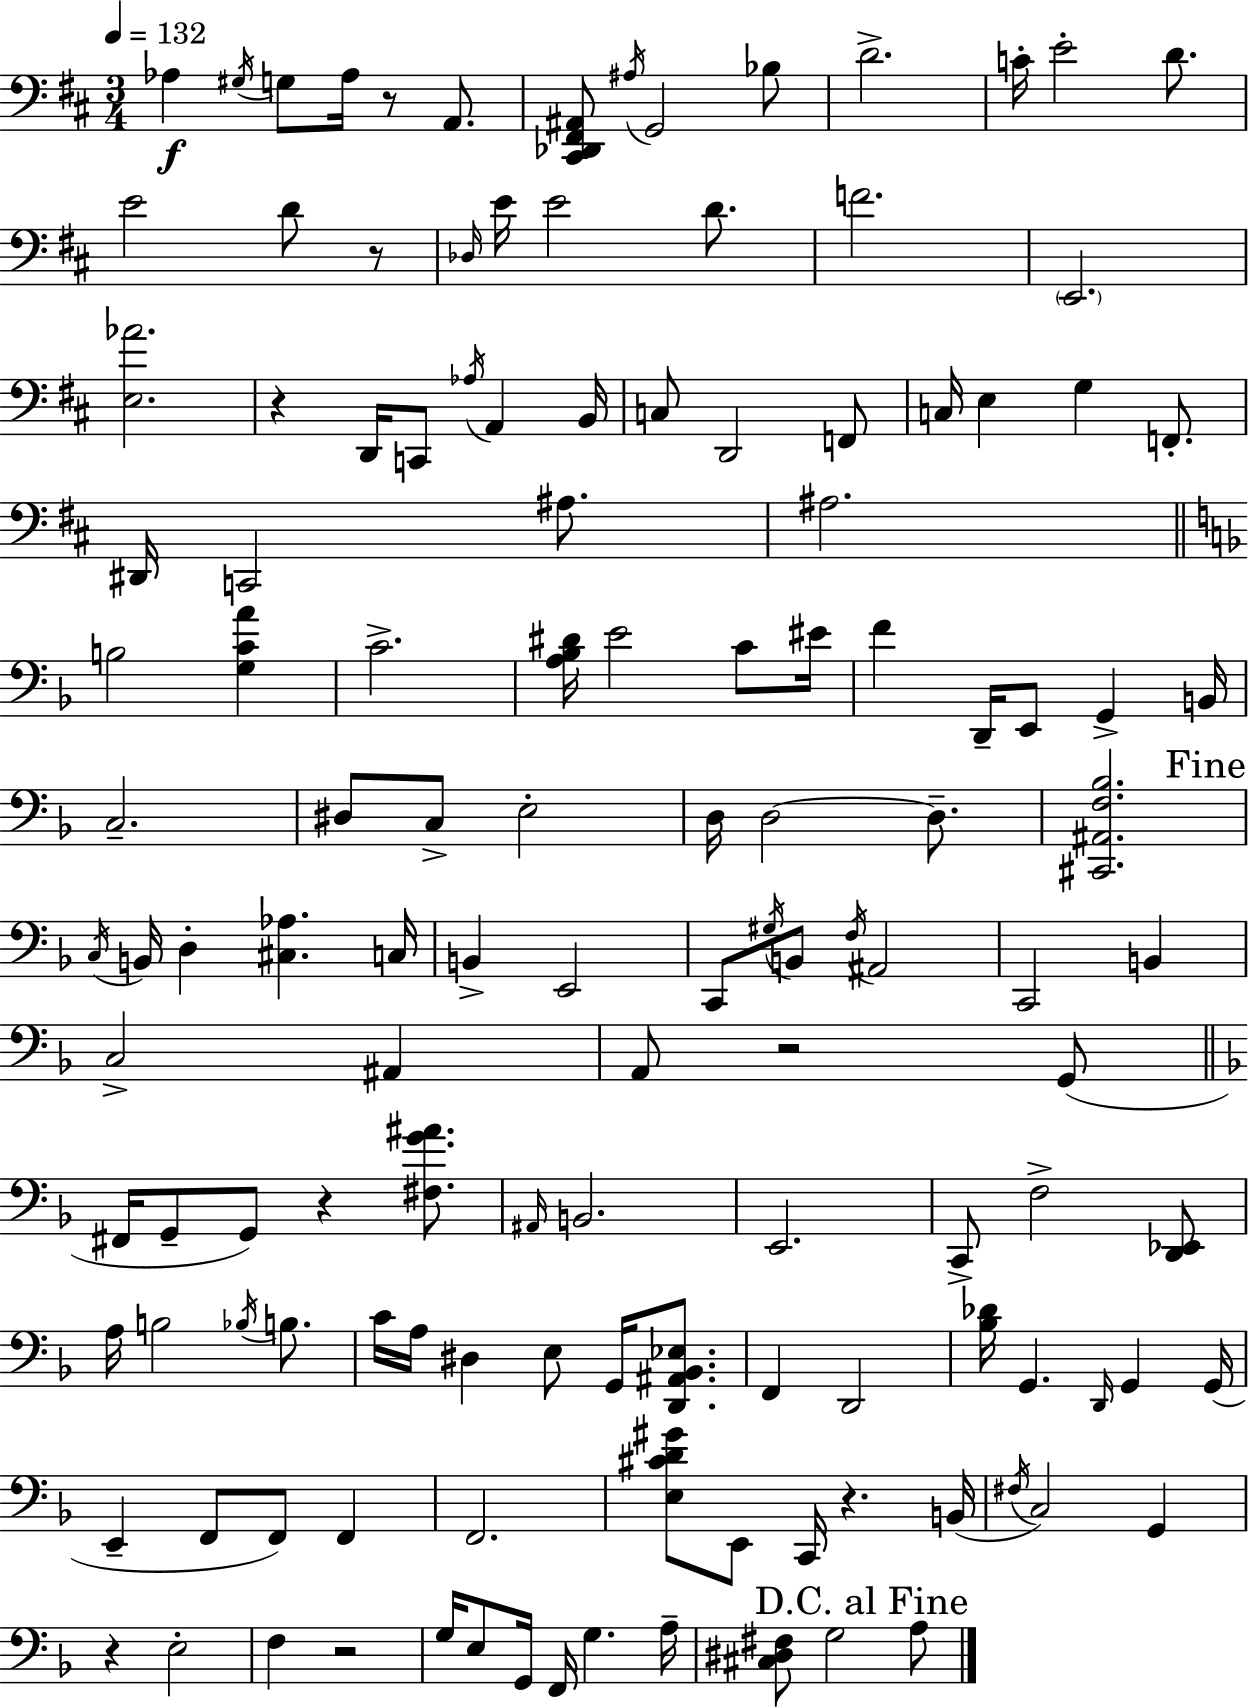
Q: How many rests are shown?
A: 8